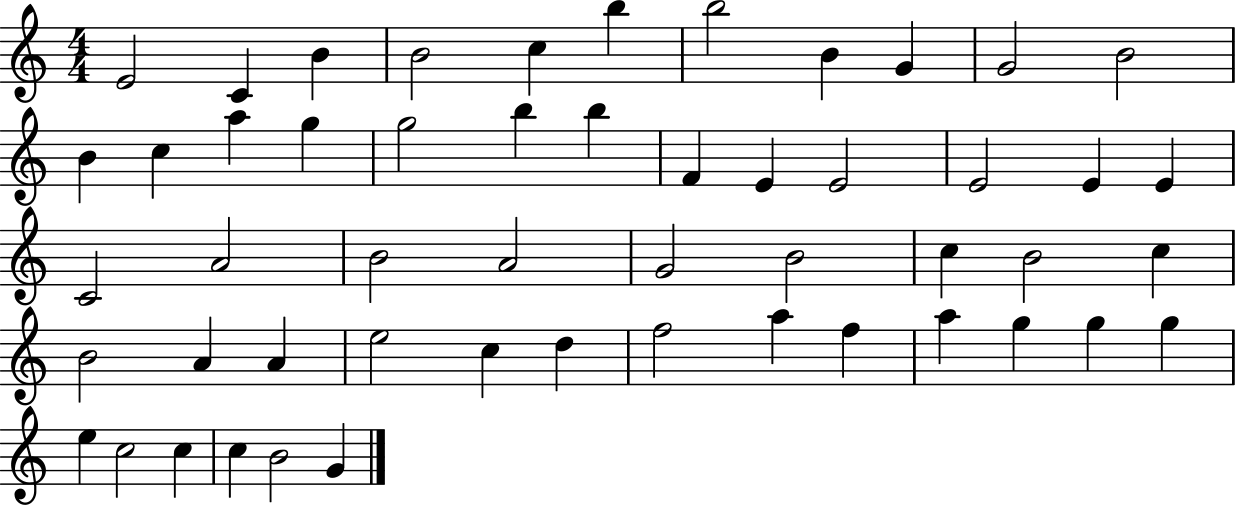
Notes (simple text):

E4/h C4/q B4/q B4/h C5/q B5/q B5/h B4/q G4/q G4/h B4/h B4/q C5/q A5/q G5/q G5/h B5/q B5/q F4/q E4/q E4/h E4/h E4/q E4/q C4/h A4/h B4/h A4/h G4/h B4/h C5/q B4/h C5/q B4/h A4/q A4/q E5/h C5/q D5/q F5/h A5/q F5/q A5/q G5/q G5/q G5/q E5/q C5/h C5/q C5/q B4/h G4/q